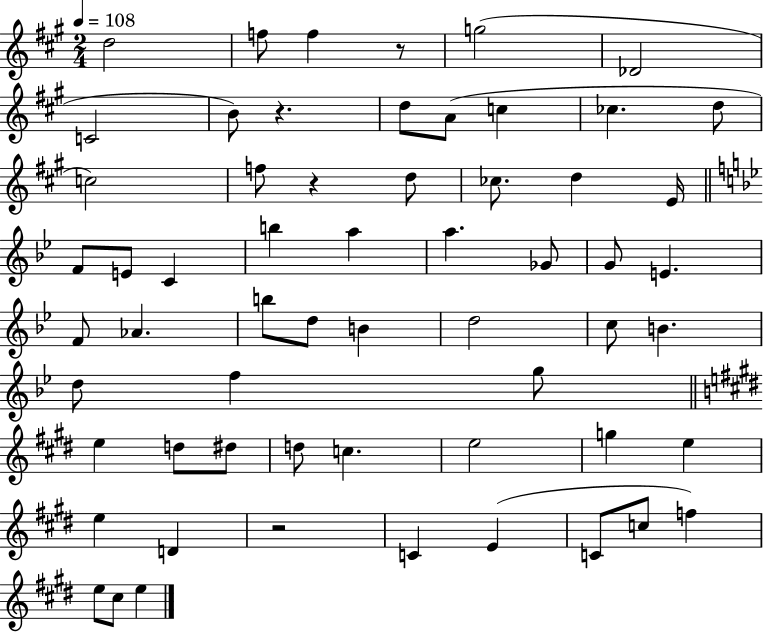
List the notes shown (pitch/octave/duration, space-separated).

D5/h F5/e F5/q R/e G5/h Db4/h C4/h B4/e R/q. D5/e A4/e C5/q Cb5/q. D5/e C5/h F5/e R/q D5/e Cb5/e. D5/q E4/s F4/e E4/e C4/q B5/q A5/q A5/q. Gb4/e G4/e E4/q. F4/e Ab4/q. B5/e D5/e B4/q D5/h C5/e B4/q. D5/e F5/q G5/e E5/q D5/e D#5/e D5/e C5/q. E5/h G5/q E5/q E5/q D4/q R/h C4/q E4/q C4/e C5/e F5/q E5/e C#5/e E5/q